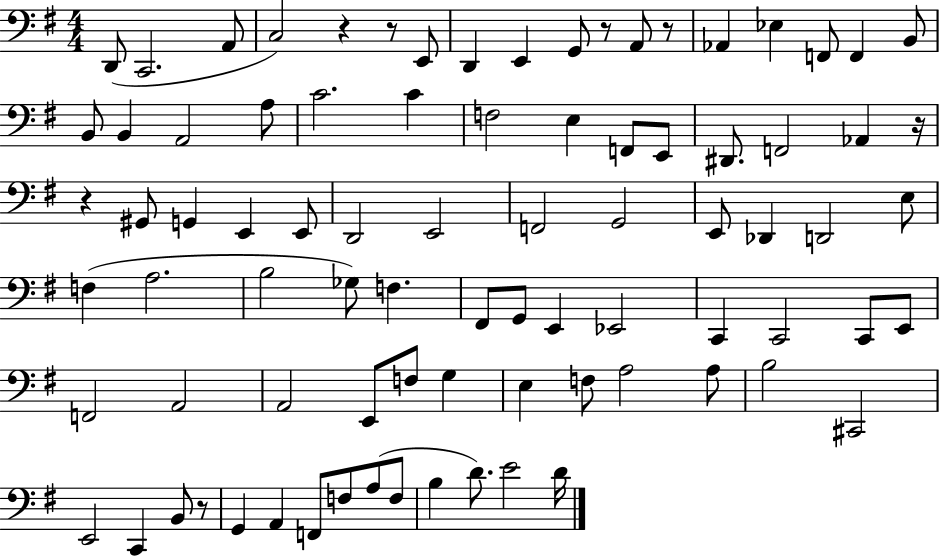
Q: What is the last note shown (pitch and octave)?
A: D4